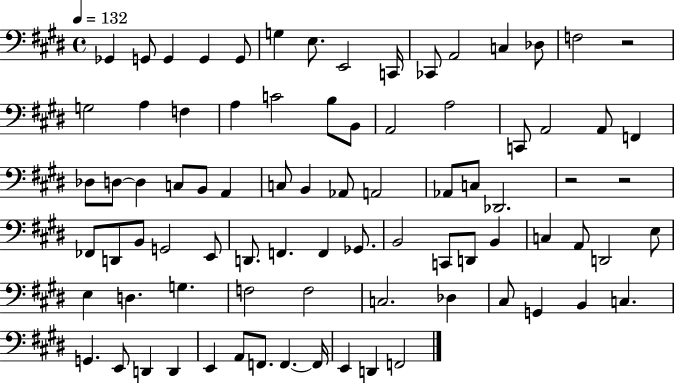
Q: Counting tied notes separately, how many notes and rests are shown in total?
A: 83